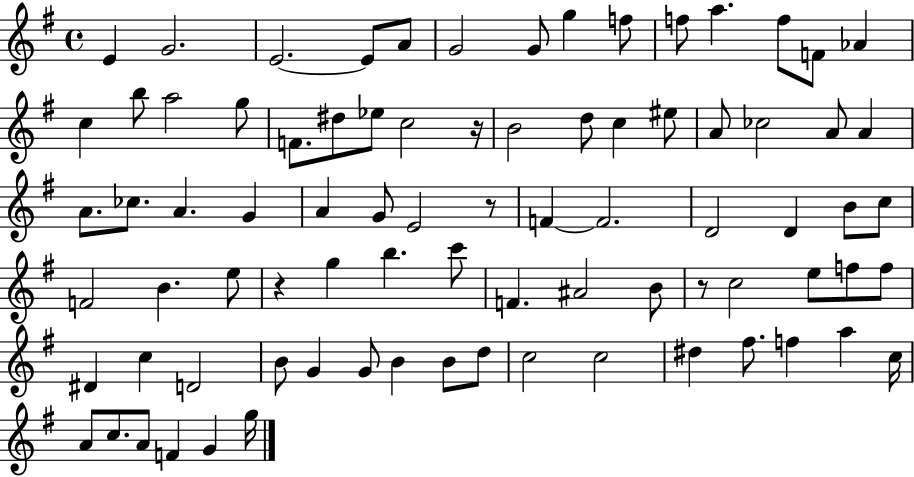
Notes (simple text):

E4/q G4/h. E4/h. E4/e A4/e G4/h G4/e G5/q F5/e F5/e A5/q. F5/e F4/e Ab4/q C5/q B5/e A5/h G5/e F4/e. D#5/e Eb5/e C5/h R/s B4/h D5/e C5/q E#5/e A4/e Cb5/h A4/e A4/q A4/e. Cb5/e. A4/q. G4/q A4/q G4/e E4/h R/e F4/q F4/h. D4/h D4/q B4/e C5/e F4/h B4/q. E5/e R/q G5/q B5/q. C6/e F4/q. A#4/h B4/e R/e C5/h E5/e F5/e F5/e D#4/q C5/q D4/h B4/e G4/q G4/e B4/q B4/e D5/e C5/h C5/h D#5/q F#5/e. F5/q A5/q C5/s A4/e C5/e. A4/e F4/q G4/q G5/s